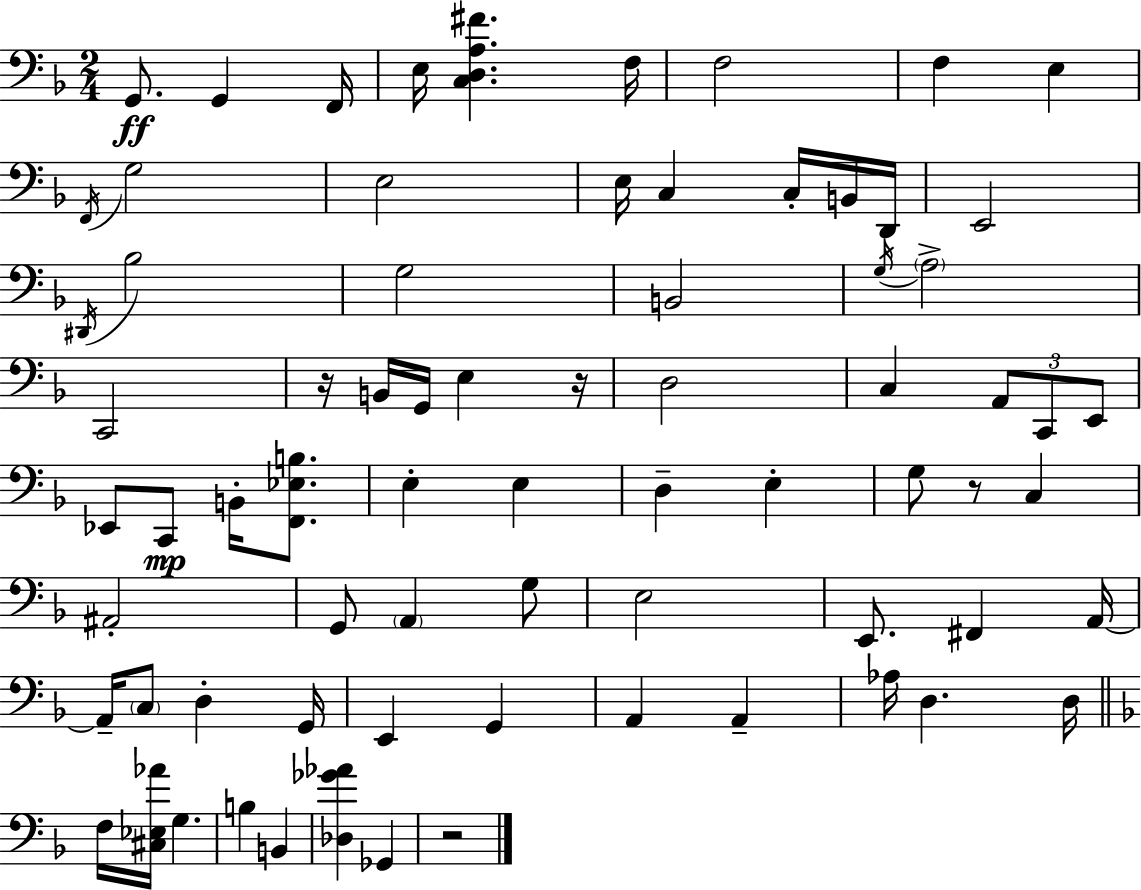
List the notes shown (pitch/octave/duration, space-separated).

G2/e. G2/q F2/s E3/s [C3,D3,A3,F#4]/q. F3/s F3/h F3/q E3/q {F2/s} G3/h E3/h E3/s C3/q C3/s B2/s D2/s E2/h {D#2/s} Bb3/h G3/h B2/h {G3/s} A3/h C2/h R/s B2/s G2/s E3/q R/s D3/h C3/q 3(A2/e C2/e E2/e) Eb2/e C2/e B2/s [F2,Eb3,B3]/e. E3/q E3/q D3/q E3/q G3/e R/e C3/q A#2/h G2/e A2/q G3/e E3/h E2/e. F#2/q A2/s A2/s C3/e D3/q G2/s E2/q G2/q A2/q A2/q Ab3/s D3/q. D3/s F3/s [C#3,Eb3,Ab4]/s G3/q. B3/q B2/q [Db3,Gb4,Ab4]/q Gb2/q R/h